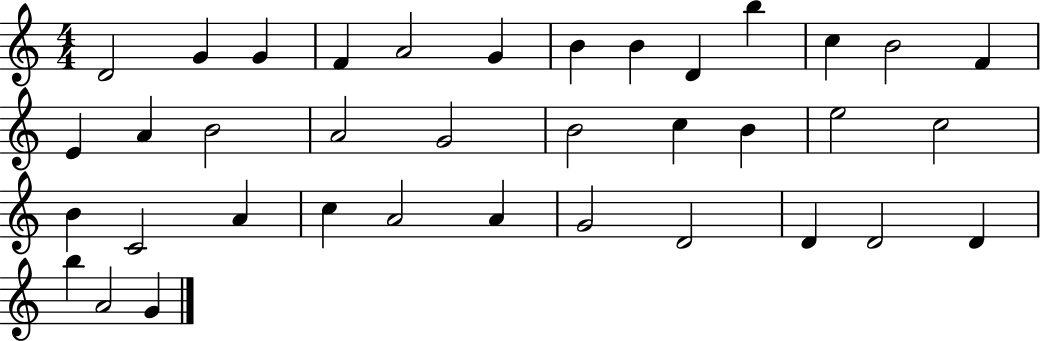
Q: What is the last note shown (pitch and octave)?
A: G4